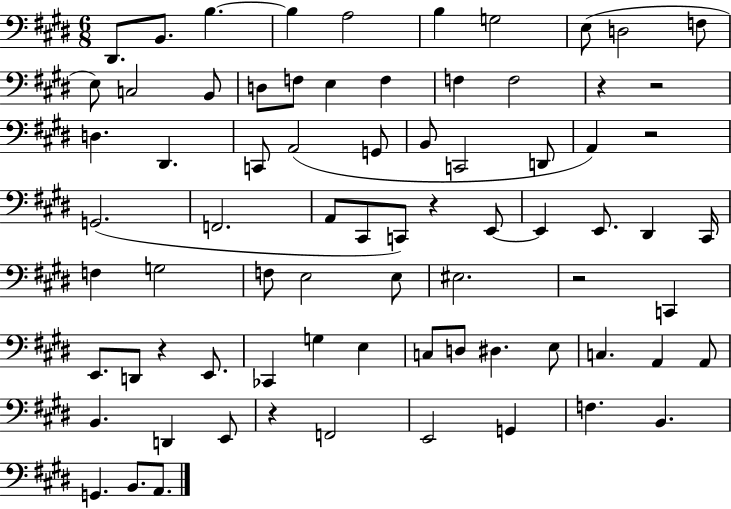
D#2/e. B2/e. B3/q. B3/q A3/h B3/q G3/h E3/e D3/h F3/e E3/e C3/h B2/e D3/e F3/e E3/q F3/q F3/q F3/h R/q R/h D3/q. D#2/q. C2/e A2/h G2/e B2/e C2/h D2/e A2/q R/h G2/h. F2/h. A2/e C#2/e C2/e R/q E2/e E2/q E2/e. D#2/q C#2/s F3/q G3/h F3/e E3/h E3/e E#3/h. R/h C2/q E2/e. D2/e R/q E2/e. Cb2/q G3/q E3/q C3/e D3/e D#3/q. E3/e C3/q. A2/q A2/e B2/q. D2/q E2/e R/q F2/h E2/h G2/q F3/q. B2/q. G2/q. B2/e. A2/e.